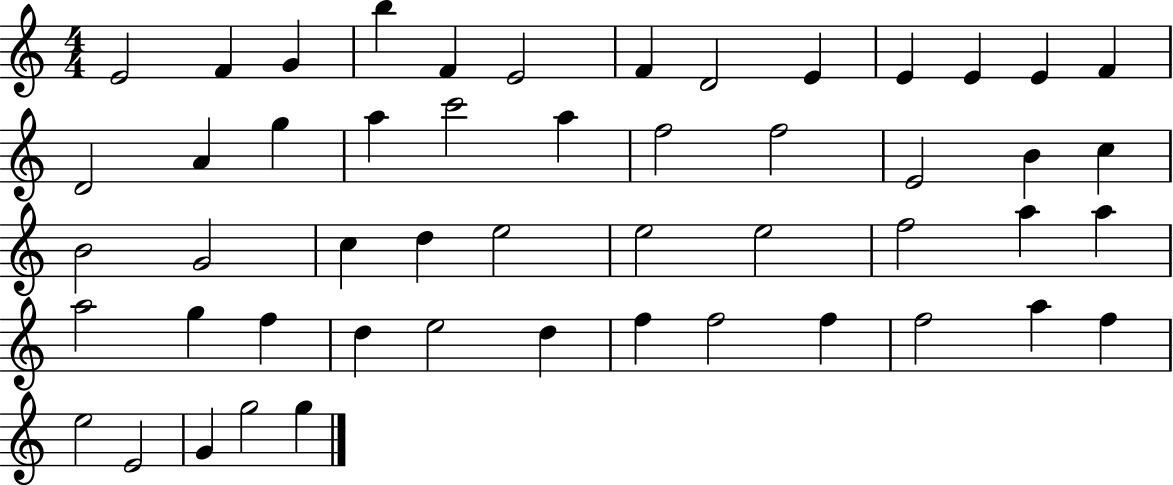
X:1
T:
M:4/4
L:1/8
K:C
E4 F2 G2 | b2 F2 E4 | F2 D4 E2 | E2 E2 E2 F2 |
D4 A2 g2 | a2 c'4 a2 | f4 f4 | E4 B2 c2 |
B4 G4 | c2 d2 e4 | e4 e4 | f4 a2 a2 |
a4 g2 f2 | d2 e4 d2 | f2 f4 f2 | f4 a2 f2 |
e4 E4 | G2 g4 g2 |]